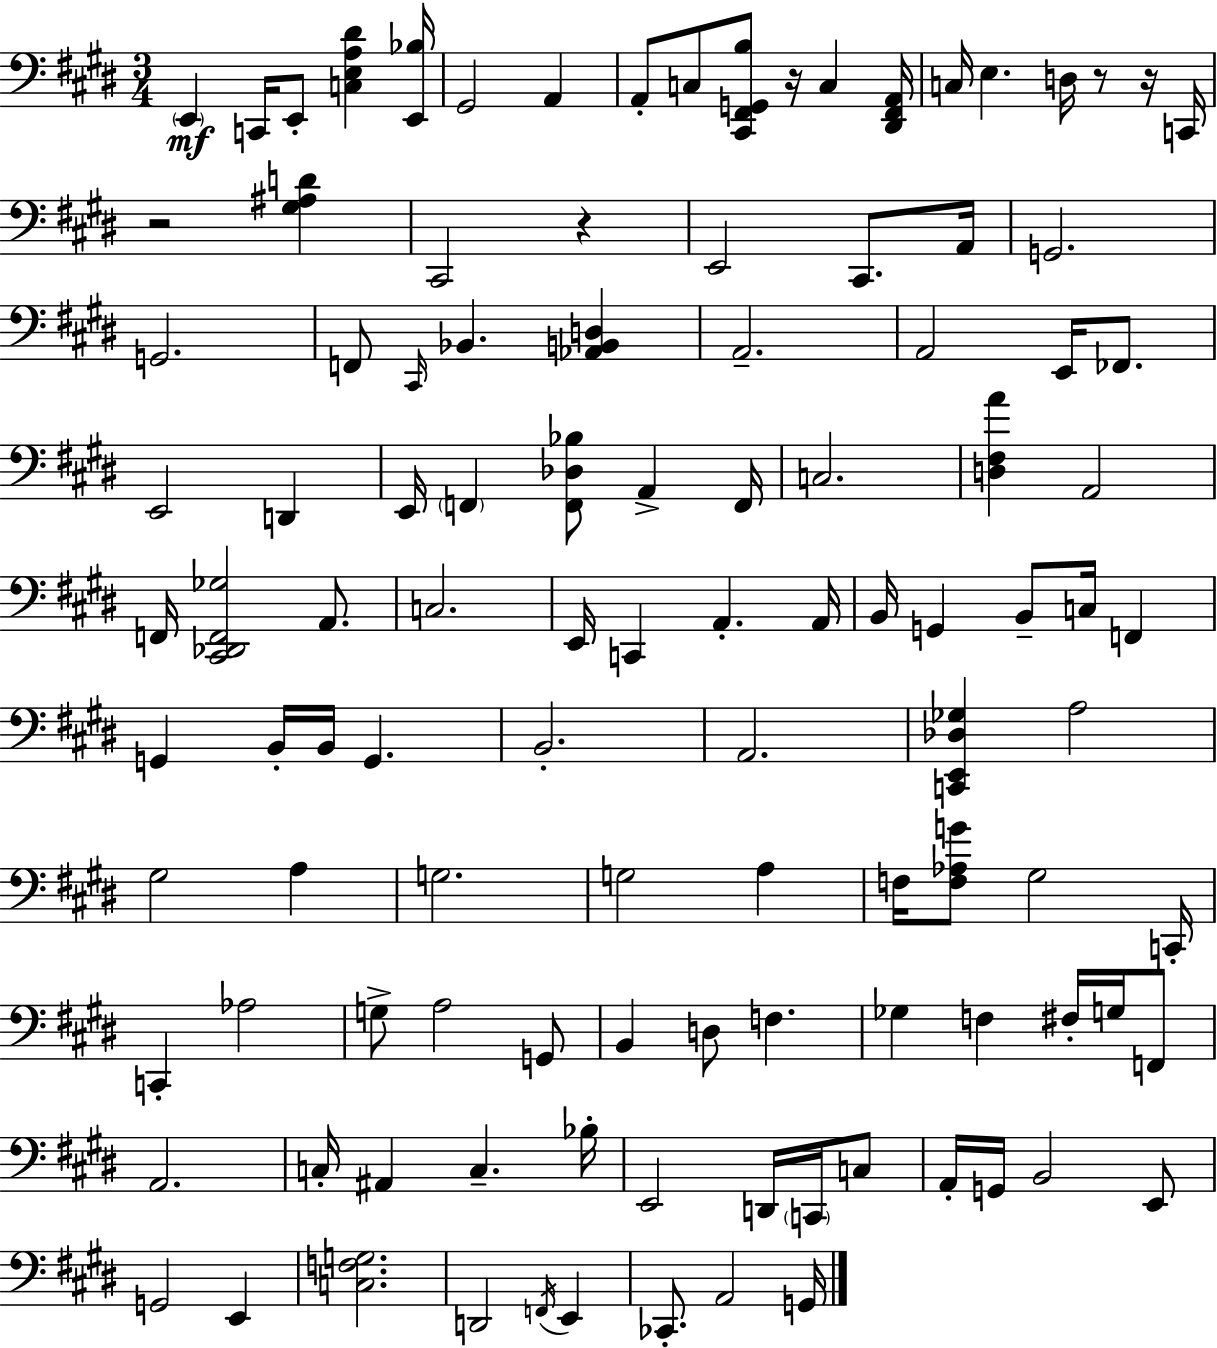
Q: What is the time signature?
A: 3/4